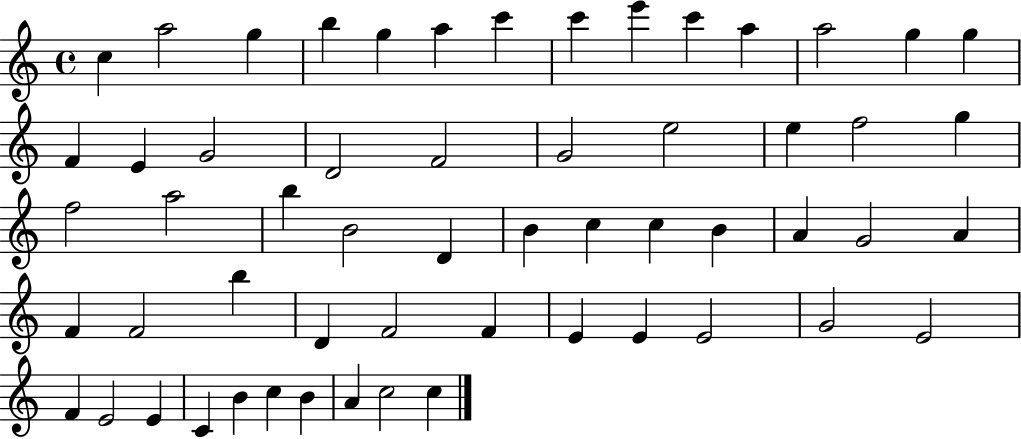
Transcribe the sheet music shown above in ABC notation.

X:1
T:
M:C
L:1/8
K:C
c2 a4 g2 | b2 g2 a2 c'2 | c'2 e'2 c'2 a2 | a4 g2 g2 |
F2 E2 G4 | D4 F4 | G4 e4 | e2 f4 g2 |
f4 a4 | b2 B4 D2 | B2 c2 c2 B2 | A2 G4 A2 |
F2 F4 b2 | D2 F4 F2 | E2 E2 E4 | G4 E4 |
F2 E4 E2 | C2 B2 c2 B2 | A2 c4 c2 |]